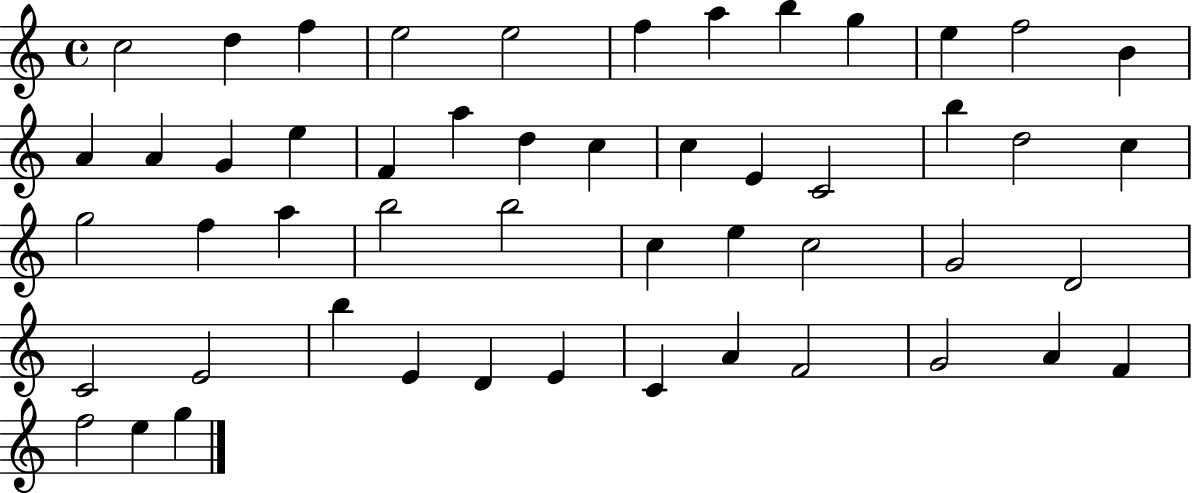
C5/h D5/q F5/q E5/h E5/h F5/q A5/q B5/q G5/q E5/q F5/h B4/q A4/q A4/q G4/q E5/q F4/q A5/q D5/q C5/q C5/q E4/q C4/h B5/q D5/h C5/q G5/h F5/q A5/q B5/h B5/h C5/q E5/q C5/h G4/h D4/h C4/h E4/h B5/q E4/q D4/q E4/q C4/q A4/q F4/h G4/h A4/q F4/q F5/h E5/q G5/q